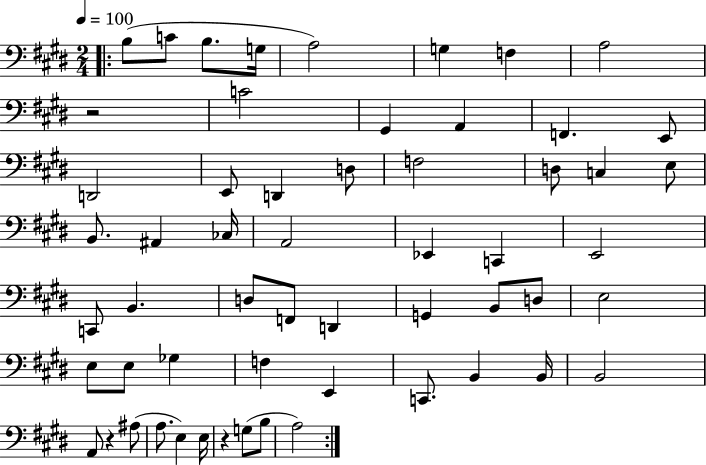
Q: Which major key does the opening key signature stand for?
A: E major